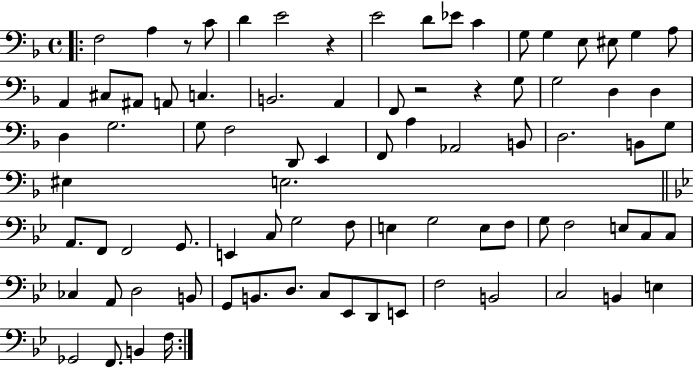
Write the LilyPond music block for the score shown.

{
  \clef bass
  \time 4/4
  \defaultTimeSignature
  \key f \major
  \repeat volta 2 { \bar ".|:" f2 a4 r8 c'8 | d'4 e'2 r4 | e'2 d'8 ees'8 c'4 | g8 g4 e8 eis8 g4 a8 | \break a,4 cis8 ais,8 a,8 c4. | b,2. a,4 | f,8 r2 r4 g8 | g2 d4 d4 | \break d4 g2. | g8 f2 d,8 e,4 | f,8 a4 aes,2 b,8 | d2. b,8 g8 | \break eis4 e2. | \bar "||" \break \key bes \major a,8. f,8 f,2 g,8. | e,4 c8 g2 f8 | e4 g2 e8 f8 | g8 f2 e8 c8 c8 | \break ces4 a,8 d2 b,8 | g,8 b,8. d8. c8 ees,8 d,8 e,8 | f2 b,2 | c2 b,4 e4 | \break ges,2 f,8. b,4 f16 | }
}